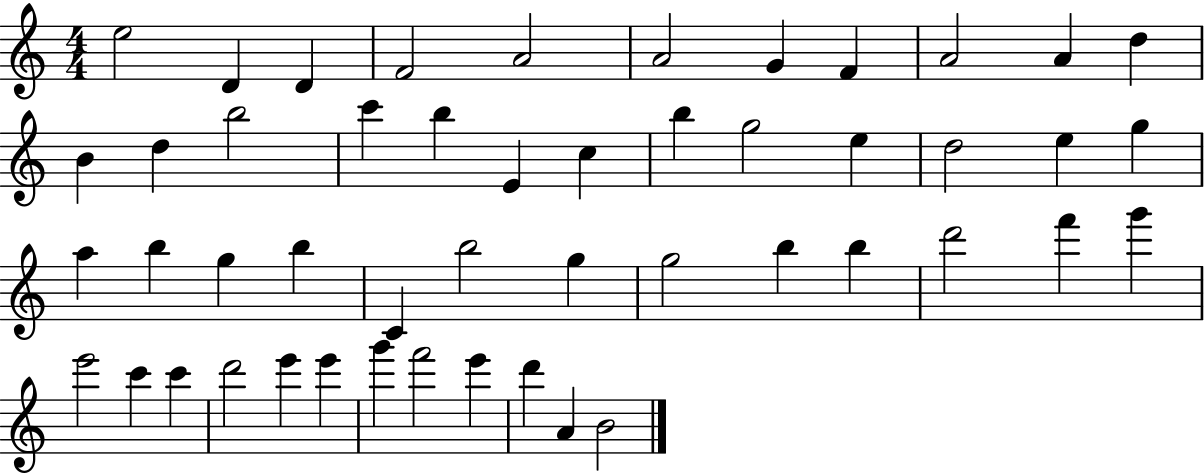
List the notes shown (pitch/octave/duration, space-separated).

E5/h D4/q D4/q F4/h A4/h A4/h G4/q F4/q A4/h A4/q D5/q B4/q D5/q B5/h C6/q B5/q E4/q C5/q B5/q G5/h E5/q D5/h E5/q G5/q A5/q B5/q G5/q B5/q C4/q B5/h G5/q G5/h B5/q B5/q D6/h F6/q G6/q E6/h C6/q C6/q D6/h E6/q E6/q G6/q F6/h E6/q D6/q A4/q B4/h